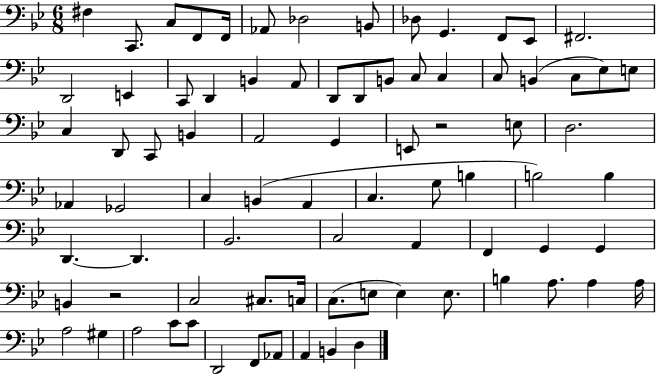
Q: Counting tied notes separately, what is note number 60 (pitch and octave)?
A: C3